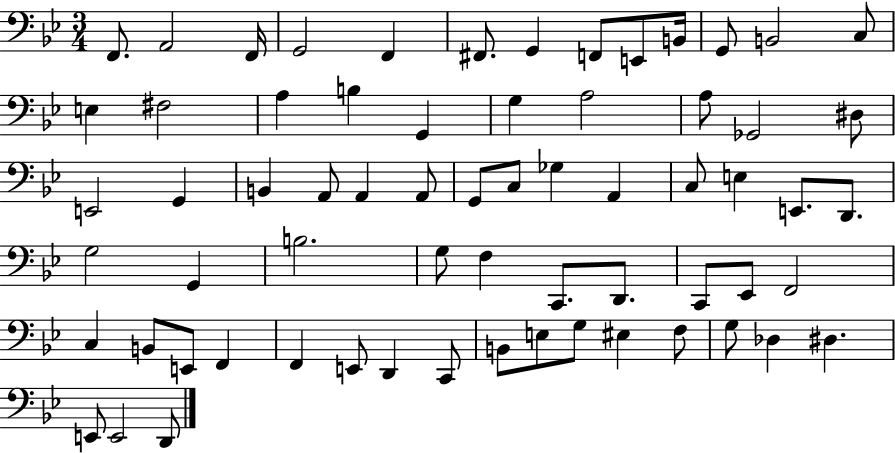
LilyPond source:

{
  \clef bass
  \numericTimeSignature
  \time 3/4
  \key bes \major
  f,8. a,2 f,16 | g,2 f,4 | fis,8. g,4 f,8 e,8 b,16 | g,8 b,2 c8 | \break e4 fis2 | a4 b4 g,4 | g4 a2 | a8 ges,2 dis8 | \break e,2 g,4 | b,4 a,8 a,4 a,8 | g,8 c8 ges4 a,4 | c8 e4 e,8. d,8. | \break g2 g,4 | b2. | g8 f4 c,8. d,8. | c,8 ees,8 f,2 | \break c4 b,8 e,8 f,4 | f,4 e,8 d,4 c,8 | b,8 e8 g8 eis4 f8 | g8 des4 dis4. | \break e,8 e,2 d,8 | \bar "|."
}